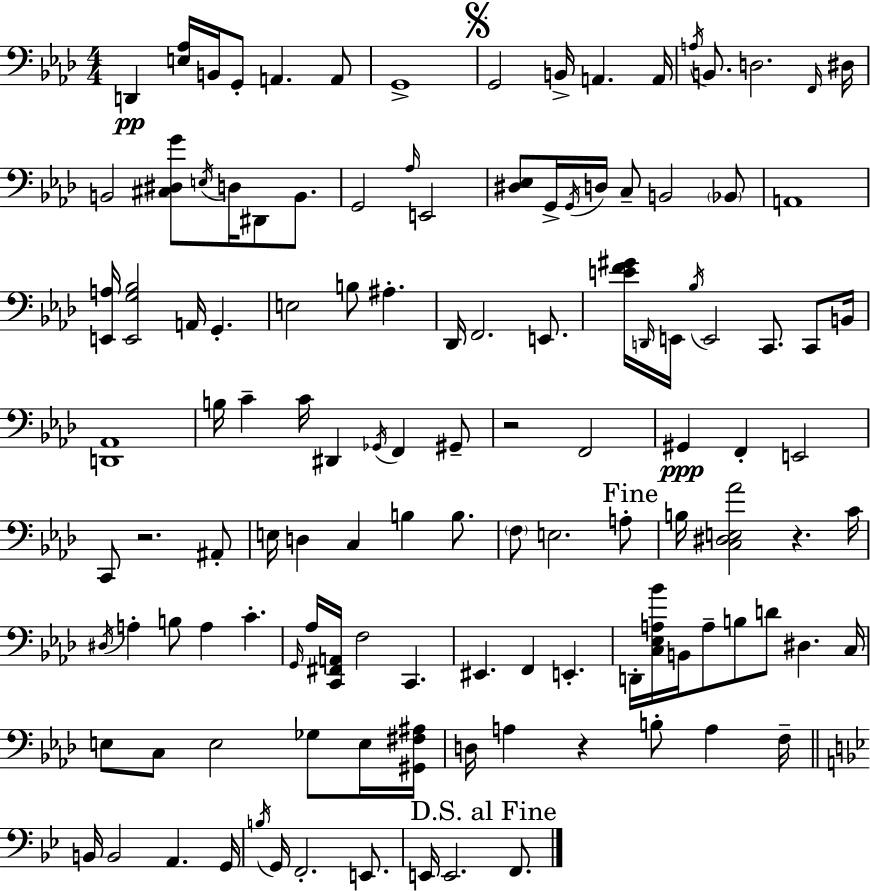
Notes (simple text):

D2/q [E3,Ab3]/s B2/s G2/e A2/q. A2/e G2/w G2/h B2/s A2/q. A2/s {A3/s} B2/e. D3/h. {F2/s} D#3/s B2/h [C#3,D#3,G4]/e {E3/s} D3/s D#2/e B2/e. G2/h {Ab3/s} E2/h [D#3,Eb3]/e G2/s {G2/s} D3/s C3/e B2/h Bb2/e A2/w [E2,A3]/s [E2,G3,Bb3]/h A2/s G2/q. E3/h B3/e A#3/q. Db2/s F2/h. E2/e. [E4,F4,G#4]/s {D2/s} E2/s {Bb3/s} E2/h C2/e. C2/e B2/s [D2,Ab2]/w B3/s C4/q C4/s D#2/q {Gb2/s} F2/q G#2/e R/h F2/h G#2/q F2/q E2/h C2/e R/h. A#2/e E3/s D3/q C3/q B3/q B3/e. F3/e E3/h. A3/e B3/s [C3,D#3,E3,Ab4]/h R/q. C4/s {D#3/s} A3/q B3/e A3/q C4/q. {G2/s} Ab3/s [C2,F#2,A2]/s F3/h C2/q. E#2/q. F2/q E2/q. D2/s [C3,Eb3,A3,Bb4]/s B2/s A3/e B3/e D4/e D#3/q. C3/s E3/e C3/e E3/h Gb3/e E3/s [G#2,F#3,A#3]/s D3/s A3/q R/q B3/e A3/q F3/s B2/s B2/h A2/q. G2/s {B3/s} G2/s F2/h. E2/e. E2/s E2/h. F2/e.